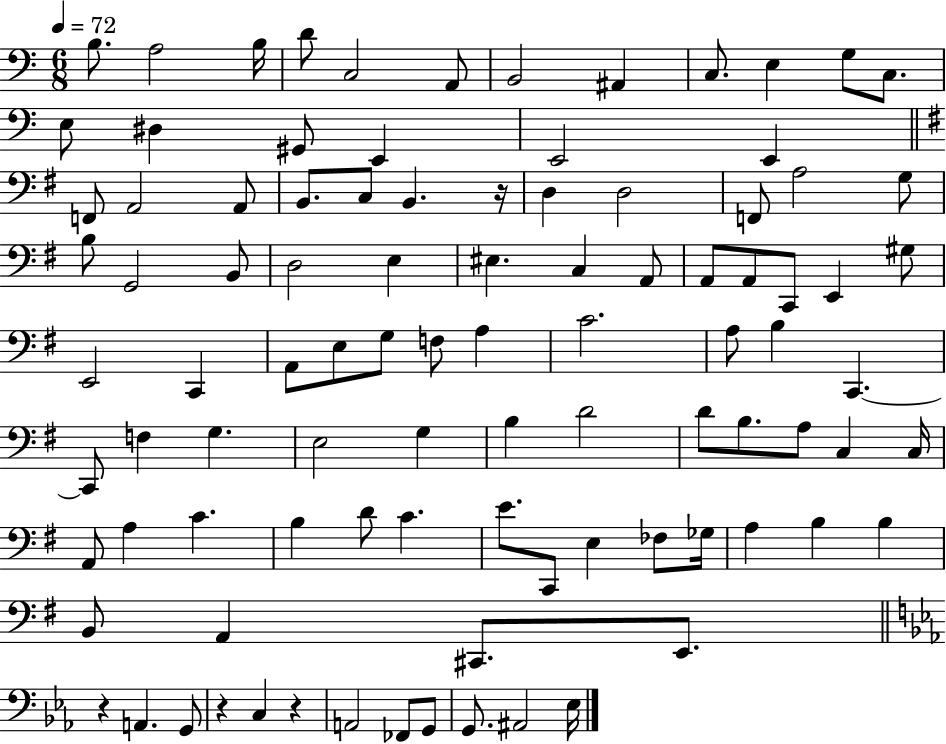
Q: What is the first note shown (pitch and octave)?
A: B3